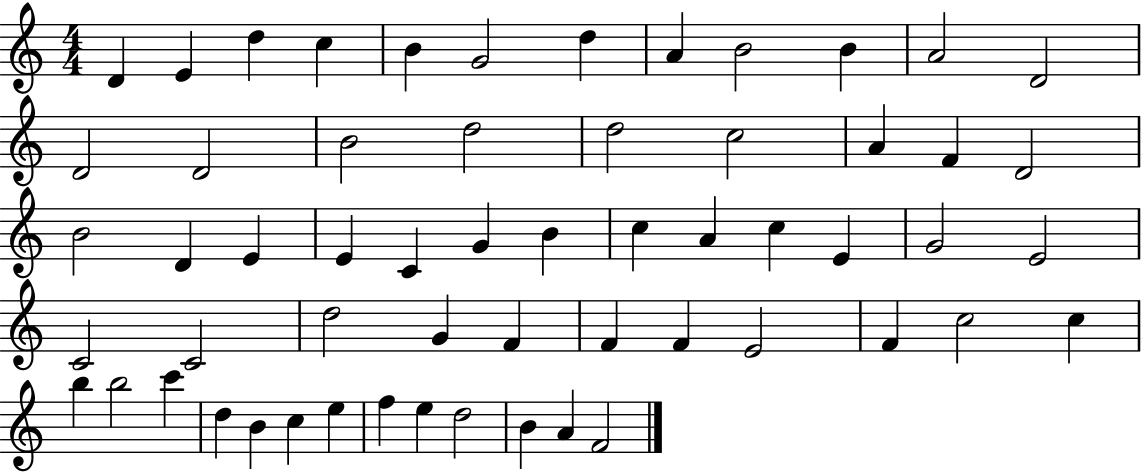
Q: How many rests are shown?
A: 0